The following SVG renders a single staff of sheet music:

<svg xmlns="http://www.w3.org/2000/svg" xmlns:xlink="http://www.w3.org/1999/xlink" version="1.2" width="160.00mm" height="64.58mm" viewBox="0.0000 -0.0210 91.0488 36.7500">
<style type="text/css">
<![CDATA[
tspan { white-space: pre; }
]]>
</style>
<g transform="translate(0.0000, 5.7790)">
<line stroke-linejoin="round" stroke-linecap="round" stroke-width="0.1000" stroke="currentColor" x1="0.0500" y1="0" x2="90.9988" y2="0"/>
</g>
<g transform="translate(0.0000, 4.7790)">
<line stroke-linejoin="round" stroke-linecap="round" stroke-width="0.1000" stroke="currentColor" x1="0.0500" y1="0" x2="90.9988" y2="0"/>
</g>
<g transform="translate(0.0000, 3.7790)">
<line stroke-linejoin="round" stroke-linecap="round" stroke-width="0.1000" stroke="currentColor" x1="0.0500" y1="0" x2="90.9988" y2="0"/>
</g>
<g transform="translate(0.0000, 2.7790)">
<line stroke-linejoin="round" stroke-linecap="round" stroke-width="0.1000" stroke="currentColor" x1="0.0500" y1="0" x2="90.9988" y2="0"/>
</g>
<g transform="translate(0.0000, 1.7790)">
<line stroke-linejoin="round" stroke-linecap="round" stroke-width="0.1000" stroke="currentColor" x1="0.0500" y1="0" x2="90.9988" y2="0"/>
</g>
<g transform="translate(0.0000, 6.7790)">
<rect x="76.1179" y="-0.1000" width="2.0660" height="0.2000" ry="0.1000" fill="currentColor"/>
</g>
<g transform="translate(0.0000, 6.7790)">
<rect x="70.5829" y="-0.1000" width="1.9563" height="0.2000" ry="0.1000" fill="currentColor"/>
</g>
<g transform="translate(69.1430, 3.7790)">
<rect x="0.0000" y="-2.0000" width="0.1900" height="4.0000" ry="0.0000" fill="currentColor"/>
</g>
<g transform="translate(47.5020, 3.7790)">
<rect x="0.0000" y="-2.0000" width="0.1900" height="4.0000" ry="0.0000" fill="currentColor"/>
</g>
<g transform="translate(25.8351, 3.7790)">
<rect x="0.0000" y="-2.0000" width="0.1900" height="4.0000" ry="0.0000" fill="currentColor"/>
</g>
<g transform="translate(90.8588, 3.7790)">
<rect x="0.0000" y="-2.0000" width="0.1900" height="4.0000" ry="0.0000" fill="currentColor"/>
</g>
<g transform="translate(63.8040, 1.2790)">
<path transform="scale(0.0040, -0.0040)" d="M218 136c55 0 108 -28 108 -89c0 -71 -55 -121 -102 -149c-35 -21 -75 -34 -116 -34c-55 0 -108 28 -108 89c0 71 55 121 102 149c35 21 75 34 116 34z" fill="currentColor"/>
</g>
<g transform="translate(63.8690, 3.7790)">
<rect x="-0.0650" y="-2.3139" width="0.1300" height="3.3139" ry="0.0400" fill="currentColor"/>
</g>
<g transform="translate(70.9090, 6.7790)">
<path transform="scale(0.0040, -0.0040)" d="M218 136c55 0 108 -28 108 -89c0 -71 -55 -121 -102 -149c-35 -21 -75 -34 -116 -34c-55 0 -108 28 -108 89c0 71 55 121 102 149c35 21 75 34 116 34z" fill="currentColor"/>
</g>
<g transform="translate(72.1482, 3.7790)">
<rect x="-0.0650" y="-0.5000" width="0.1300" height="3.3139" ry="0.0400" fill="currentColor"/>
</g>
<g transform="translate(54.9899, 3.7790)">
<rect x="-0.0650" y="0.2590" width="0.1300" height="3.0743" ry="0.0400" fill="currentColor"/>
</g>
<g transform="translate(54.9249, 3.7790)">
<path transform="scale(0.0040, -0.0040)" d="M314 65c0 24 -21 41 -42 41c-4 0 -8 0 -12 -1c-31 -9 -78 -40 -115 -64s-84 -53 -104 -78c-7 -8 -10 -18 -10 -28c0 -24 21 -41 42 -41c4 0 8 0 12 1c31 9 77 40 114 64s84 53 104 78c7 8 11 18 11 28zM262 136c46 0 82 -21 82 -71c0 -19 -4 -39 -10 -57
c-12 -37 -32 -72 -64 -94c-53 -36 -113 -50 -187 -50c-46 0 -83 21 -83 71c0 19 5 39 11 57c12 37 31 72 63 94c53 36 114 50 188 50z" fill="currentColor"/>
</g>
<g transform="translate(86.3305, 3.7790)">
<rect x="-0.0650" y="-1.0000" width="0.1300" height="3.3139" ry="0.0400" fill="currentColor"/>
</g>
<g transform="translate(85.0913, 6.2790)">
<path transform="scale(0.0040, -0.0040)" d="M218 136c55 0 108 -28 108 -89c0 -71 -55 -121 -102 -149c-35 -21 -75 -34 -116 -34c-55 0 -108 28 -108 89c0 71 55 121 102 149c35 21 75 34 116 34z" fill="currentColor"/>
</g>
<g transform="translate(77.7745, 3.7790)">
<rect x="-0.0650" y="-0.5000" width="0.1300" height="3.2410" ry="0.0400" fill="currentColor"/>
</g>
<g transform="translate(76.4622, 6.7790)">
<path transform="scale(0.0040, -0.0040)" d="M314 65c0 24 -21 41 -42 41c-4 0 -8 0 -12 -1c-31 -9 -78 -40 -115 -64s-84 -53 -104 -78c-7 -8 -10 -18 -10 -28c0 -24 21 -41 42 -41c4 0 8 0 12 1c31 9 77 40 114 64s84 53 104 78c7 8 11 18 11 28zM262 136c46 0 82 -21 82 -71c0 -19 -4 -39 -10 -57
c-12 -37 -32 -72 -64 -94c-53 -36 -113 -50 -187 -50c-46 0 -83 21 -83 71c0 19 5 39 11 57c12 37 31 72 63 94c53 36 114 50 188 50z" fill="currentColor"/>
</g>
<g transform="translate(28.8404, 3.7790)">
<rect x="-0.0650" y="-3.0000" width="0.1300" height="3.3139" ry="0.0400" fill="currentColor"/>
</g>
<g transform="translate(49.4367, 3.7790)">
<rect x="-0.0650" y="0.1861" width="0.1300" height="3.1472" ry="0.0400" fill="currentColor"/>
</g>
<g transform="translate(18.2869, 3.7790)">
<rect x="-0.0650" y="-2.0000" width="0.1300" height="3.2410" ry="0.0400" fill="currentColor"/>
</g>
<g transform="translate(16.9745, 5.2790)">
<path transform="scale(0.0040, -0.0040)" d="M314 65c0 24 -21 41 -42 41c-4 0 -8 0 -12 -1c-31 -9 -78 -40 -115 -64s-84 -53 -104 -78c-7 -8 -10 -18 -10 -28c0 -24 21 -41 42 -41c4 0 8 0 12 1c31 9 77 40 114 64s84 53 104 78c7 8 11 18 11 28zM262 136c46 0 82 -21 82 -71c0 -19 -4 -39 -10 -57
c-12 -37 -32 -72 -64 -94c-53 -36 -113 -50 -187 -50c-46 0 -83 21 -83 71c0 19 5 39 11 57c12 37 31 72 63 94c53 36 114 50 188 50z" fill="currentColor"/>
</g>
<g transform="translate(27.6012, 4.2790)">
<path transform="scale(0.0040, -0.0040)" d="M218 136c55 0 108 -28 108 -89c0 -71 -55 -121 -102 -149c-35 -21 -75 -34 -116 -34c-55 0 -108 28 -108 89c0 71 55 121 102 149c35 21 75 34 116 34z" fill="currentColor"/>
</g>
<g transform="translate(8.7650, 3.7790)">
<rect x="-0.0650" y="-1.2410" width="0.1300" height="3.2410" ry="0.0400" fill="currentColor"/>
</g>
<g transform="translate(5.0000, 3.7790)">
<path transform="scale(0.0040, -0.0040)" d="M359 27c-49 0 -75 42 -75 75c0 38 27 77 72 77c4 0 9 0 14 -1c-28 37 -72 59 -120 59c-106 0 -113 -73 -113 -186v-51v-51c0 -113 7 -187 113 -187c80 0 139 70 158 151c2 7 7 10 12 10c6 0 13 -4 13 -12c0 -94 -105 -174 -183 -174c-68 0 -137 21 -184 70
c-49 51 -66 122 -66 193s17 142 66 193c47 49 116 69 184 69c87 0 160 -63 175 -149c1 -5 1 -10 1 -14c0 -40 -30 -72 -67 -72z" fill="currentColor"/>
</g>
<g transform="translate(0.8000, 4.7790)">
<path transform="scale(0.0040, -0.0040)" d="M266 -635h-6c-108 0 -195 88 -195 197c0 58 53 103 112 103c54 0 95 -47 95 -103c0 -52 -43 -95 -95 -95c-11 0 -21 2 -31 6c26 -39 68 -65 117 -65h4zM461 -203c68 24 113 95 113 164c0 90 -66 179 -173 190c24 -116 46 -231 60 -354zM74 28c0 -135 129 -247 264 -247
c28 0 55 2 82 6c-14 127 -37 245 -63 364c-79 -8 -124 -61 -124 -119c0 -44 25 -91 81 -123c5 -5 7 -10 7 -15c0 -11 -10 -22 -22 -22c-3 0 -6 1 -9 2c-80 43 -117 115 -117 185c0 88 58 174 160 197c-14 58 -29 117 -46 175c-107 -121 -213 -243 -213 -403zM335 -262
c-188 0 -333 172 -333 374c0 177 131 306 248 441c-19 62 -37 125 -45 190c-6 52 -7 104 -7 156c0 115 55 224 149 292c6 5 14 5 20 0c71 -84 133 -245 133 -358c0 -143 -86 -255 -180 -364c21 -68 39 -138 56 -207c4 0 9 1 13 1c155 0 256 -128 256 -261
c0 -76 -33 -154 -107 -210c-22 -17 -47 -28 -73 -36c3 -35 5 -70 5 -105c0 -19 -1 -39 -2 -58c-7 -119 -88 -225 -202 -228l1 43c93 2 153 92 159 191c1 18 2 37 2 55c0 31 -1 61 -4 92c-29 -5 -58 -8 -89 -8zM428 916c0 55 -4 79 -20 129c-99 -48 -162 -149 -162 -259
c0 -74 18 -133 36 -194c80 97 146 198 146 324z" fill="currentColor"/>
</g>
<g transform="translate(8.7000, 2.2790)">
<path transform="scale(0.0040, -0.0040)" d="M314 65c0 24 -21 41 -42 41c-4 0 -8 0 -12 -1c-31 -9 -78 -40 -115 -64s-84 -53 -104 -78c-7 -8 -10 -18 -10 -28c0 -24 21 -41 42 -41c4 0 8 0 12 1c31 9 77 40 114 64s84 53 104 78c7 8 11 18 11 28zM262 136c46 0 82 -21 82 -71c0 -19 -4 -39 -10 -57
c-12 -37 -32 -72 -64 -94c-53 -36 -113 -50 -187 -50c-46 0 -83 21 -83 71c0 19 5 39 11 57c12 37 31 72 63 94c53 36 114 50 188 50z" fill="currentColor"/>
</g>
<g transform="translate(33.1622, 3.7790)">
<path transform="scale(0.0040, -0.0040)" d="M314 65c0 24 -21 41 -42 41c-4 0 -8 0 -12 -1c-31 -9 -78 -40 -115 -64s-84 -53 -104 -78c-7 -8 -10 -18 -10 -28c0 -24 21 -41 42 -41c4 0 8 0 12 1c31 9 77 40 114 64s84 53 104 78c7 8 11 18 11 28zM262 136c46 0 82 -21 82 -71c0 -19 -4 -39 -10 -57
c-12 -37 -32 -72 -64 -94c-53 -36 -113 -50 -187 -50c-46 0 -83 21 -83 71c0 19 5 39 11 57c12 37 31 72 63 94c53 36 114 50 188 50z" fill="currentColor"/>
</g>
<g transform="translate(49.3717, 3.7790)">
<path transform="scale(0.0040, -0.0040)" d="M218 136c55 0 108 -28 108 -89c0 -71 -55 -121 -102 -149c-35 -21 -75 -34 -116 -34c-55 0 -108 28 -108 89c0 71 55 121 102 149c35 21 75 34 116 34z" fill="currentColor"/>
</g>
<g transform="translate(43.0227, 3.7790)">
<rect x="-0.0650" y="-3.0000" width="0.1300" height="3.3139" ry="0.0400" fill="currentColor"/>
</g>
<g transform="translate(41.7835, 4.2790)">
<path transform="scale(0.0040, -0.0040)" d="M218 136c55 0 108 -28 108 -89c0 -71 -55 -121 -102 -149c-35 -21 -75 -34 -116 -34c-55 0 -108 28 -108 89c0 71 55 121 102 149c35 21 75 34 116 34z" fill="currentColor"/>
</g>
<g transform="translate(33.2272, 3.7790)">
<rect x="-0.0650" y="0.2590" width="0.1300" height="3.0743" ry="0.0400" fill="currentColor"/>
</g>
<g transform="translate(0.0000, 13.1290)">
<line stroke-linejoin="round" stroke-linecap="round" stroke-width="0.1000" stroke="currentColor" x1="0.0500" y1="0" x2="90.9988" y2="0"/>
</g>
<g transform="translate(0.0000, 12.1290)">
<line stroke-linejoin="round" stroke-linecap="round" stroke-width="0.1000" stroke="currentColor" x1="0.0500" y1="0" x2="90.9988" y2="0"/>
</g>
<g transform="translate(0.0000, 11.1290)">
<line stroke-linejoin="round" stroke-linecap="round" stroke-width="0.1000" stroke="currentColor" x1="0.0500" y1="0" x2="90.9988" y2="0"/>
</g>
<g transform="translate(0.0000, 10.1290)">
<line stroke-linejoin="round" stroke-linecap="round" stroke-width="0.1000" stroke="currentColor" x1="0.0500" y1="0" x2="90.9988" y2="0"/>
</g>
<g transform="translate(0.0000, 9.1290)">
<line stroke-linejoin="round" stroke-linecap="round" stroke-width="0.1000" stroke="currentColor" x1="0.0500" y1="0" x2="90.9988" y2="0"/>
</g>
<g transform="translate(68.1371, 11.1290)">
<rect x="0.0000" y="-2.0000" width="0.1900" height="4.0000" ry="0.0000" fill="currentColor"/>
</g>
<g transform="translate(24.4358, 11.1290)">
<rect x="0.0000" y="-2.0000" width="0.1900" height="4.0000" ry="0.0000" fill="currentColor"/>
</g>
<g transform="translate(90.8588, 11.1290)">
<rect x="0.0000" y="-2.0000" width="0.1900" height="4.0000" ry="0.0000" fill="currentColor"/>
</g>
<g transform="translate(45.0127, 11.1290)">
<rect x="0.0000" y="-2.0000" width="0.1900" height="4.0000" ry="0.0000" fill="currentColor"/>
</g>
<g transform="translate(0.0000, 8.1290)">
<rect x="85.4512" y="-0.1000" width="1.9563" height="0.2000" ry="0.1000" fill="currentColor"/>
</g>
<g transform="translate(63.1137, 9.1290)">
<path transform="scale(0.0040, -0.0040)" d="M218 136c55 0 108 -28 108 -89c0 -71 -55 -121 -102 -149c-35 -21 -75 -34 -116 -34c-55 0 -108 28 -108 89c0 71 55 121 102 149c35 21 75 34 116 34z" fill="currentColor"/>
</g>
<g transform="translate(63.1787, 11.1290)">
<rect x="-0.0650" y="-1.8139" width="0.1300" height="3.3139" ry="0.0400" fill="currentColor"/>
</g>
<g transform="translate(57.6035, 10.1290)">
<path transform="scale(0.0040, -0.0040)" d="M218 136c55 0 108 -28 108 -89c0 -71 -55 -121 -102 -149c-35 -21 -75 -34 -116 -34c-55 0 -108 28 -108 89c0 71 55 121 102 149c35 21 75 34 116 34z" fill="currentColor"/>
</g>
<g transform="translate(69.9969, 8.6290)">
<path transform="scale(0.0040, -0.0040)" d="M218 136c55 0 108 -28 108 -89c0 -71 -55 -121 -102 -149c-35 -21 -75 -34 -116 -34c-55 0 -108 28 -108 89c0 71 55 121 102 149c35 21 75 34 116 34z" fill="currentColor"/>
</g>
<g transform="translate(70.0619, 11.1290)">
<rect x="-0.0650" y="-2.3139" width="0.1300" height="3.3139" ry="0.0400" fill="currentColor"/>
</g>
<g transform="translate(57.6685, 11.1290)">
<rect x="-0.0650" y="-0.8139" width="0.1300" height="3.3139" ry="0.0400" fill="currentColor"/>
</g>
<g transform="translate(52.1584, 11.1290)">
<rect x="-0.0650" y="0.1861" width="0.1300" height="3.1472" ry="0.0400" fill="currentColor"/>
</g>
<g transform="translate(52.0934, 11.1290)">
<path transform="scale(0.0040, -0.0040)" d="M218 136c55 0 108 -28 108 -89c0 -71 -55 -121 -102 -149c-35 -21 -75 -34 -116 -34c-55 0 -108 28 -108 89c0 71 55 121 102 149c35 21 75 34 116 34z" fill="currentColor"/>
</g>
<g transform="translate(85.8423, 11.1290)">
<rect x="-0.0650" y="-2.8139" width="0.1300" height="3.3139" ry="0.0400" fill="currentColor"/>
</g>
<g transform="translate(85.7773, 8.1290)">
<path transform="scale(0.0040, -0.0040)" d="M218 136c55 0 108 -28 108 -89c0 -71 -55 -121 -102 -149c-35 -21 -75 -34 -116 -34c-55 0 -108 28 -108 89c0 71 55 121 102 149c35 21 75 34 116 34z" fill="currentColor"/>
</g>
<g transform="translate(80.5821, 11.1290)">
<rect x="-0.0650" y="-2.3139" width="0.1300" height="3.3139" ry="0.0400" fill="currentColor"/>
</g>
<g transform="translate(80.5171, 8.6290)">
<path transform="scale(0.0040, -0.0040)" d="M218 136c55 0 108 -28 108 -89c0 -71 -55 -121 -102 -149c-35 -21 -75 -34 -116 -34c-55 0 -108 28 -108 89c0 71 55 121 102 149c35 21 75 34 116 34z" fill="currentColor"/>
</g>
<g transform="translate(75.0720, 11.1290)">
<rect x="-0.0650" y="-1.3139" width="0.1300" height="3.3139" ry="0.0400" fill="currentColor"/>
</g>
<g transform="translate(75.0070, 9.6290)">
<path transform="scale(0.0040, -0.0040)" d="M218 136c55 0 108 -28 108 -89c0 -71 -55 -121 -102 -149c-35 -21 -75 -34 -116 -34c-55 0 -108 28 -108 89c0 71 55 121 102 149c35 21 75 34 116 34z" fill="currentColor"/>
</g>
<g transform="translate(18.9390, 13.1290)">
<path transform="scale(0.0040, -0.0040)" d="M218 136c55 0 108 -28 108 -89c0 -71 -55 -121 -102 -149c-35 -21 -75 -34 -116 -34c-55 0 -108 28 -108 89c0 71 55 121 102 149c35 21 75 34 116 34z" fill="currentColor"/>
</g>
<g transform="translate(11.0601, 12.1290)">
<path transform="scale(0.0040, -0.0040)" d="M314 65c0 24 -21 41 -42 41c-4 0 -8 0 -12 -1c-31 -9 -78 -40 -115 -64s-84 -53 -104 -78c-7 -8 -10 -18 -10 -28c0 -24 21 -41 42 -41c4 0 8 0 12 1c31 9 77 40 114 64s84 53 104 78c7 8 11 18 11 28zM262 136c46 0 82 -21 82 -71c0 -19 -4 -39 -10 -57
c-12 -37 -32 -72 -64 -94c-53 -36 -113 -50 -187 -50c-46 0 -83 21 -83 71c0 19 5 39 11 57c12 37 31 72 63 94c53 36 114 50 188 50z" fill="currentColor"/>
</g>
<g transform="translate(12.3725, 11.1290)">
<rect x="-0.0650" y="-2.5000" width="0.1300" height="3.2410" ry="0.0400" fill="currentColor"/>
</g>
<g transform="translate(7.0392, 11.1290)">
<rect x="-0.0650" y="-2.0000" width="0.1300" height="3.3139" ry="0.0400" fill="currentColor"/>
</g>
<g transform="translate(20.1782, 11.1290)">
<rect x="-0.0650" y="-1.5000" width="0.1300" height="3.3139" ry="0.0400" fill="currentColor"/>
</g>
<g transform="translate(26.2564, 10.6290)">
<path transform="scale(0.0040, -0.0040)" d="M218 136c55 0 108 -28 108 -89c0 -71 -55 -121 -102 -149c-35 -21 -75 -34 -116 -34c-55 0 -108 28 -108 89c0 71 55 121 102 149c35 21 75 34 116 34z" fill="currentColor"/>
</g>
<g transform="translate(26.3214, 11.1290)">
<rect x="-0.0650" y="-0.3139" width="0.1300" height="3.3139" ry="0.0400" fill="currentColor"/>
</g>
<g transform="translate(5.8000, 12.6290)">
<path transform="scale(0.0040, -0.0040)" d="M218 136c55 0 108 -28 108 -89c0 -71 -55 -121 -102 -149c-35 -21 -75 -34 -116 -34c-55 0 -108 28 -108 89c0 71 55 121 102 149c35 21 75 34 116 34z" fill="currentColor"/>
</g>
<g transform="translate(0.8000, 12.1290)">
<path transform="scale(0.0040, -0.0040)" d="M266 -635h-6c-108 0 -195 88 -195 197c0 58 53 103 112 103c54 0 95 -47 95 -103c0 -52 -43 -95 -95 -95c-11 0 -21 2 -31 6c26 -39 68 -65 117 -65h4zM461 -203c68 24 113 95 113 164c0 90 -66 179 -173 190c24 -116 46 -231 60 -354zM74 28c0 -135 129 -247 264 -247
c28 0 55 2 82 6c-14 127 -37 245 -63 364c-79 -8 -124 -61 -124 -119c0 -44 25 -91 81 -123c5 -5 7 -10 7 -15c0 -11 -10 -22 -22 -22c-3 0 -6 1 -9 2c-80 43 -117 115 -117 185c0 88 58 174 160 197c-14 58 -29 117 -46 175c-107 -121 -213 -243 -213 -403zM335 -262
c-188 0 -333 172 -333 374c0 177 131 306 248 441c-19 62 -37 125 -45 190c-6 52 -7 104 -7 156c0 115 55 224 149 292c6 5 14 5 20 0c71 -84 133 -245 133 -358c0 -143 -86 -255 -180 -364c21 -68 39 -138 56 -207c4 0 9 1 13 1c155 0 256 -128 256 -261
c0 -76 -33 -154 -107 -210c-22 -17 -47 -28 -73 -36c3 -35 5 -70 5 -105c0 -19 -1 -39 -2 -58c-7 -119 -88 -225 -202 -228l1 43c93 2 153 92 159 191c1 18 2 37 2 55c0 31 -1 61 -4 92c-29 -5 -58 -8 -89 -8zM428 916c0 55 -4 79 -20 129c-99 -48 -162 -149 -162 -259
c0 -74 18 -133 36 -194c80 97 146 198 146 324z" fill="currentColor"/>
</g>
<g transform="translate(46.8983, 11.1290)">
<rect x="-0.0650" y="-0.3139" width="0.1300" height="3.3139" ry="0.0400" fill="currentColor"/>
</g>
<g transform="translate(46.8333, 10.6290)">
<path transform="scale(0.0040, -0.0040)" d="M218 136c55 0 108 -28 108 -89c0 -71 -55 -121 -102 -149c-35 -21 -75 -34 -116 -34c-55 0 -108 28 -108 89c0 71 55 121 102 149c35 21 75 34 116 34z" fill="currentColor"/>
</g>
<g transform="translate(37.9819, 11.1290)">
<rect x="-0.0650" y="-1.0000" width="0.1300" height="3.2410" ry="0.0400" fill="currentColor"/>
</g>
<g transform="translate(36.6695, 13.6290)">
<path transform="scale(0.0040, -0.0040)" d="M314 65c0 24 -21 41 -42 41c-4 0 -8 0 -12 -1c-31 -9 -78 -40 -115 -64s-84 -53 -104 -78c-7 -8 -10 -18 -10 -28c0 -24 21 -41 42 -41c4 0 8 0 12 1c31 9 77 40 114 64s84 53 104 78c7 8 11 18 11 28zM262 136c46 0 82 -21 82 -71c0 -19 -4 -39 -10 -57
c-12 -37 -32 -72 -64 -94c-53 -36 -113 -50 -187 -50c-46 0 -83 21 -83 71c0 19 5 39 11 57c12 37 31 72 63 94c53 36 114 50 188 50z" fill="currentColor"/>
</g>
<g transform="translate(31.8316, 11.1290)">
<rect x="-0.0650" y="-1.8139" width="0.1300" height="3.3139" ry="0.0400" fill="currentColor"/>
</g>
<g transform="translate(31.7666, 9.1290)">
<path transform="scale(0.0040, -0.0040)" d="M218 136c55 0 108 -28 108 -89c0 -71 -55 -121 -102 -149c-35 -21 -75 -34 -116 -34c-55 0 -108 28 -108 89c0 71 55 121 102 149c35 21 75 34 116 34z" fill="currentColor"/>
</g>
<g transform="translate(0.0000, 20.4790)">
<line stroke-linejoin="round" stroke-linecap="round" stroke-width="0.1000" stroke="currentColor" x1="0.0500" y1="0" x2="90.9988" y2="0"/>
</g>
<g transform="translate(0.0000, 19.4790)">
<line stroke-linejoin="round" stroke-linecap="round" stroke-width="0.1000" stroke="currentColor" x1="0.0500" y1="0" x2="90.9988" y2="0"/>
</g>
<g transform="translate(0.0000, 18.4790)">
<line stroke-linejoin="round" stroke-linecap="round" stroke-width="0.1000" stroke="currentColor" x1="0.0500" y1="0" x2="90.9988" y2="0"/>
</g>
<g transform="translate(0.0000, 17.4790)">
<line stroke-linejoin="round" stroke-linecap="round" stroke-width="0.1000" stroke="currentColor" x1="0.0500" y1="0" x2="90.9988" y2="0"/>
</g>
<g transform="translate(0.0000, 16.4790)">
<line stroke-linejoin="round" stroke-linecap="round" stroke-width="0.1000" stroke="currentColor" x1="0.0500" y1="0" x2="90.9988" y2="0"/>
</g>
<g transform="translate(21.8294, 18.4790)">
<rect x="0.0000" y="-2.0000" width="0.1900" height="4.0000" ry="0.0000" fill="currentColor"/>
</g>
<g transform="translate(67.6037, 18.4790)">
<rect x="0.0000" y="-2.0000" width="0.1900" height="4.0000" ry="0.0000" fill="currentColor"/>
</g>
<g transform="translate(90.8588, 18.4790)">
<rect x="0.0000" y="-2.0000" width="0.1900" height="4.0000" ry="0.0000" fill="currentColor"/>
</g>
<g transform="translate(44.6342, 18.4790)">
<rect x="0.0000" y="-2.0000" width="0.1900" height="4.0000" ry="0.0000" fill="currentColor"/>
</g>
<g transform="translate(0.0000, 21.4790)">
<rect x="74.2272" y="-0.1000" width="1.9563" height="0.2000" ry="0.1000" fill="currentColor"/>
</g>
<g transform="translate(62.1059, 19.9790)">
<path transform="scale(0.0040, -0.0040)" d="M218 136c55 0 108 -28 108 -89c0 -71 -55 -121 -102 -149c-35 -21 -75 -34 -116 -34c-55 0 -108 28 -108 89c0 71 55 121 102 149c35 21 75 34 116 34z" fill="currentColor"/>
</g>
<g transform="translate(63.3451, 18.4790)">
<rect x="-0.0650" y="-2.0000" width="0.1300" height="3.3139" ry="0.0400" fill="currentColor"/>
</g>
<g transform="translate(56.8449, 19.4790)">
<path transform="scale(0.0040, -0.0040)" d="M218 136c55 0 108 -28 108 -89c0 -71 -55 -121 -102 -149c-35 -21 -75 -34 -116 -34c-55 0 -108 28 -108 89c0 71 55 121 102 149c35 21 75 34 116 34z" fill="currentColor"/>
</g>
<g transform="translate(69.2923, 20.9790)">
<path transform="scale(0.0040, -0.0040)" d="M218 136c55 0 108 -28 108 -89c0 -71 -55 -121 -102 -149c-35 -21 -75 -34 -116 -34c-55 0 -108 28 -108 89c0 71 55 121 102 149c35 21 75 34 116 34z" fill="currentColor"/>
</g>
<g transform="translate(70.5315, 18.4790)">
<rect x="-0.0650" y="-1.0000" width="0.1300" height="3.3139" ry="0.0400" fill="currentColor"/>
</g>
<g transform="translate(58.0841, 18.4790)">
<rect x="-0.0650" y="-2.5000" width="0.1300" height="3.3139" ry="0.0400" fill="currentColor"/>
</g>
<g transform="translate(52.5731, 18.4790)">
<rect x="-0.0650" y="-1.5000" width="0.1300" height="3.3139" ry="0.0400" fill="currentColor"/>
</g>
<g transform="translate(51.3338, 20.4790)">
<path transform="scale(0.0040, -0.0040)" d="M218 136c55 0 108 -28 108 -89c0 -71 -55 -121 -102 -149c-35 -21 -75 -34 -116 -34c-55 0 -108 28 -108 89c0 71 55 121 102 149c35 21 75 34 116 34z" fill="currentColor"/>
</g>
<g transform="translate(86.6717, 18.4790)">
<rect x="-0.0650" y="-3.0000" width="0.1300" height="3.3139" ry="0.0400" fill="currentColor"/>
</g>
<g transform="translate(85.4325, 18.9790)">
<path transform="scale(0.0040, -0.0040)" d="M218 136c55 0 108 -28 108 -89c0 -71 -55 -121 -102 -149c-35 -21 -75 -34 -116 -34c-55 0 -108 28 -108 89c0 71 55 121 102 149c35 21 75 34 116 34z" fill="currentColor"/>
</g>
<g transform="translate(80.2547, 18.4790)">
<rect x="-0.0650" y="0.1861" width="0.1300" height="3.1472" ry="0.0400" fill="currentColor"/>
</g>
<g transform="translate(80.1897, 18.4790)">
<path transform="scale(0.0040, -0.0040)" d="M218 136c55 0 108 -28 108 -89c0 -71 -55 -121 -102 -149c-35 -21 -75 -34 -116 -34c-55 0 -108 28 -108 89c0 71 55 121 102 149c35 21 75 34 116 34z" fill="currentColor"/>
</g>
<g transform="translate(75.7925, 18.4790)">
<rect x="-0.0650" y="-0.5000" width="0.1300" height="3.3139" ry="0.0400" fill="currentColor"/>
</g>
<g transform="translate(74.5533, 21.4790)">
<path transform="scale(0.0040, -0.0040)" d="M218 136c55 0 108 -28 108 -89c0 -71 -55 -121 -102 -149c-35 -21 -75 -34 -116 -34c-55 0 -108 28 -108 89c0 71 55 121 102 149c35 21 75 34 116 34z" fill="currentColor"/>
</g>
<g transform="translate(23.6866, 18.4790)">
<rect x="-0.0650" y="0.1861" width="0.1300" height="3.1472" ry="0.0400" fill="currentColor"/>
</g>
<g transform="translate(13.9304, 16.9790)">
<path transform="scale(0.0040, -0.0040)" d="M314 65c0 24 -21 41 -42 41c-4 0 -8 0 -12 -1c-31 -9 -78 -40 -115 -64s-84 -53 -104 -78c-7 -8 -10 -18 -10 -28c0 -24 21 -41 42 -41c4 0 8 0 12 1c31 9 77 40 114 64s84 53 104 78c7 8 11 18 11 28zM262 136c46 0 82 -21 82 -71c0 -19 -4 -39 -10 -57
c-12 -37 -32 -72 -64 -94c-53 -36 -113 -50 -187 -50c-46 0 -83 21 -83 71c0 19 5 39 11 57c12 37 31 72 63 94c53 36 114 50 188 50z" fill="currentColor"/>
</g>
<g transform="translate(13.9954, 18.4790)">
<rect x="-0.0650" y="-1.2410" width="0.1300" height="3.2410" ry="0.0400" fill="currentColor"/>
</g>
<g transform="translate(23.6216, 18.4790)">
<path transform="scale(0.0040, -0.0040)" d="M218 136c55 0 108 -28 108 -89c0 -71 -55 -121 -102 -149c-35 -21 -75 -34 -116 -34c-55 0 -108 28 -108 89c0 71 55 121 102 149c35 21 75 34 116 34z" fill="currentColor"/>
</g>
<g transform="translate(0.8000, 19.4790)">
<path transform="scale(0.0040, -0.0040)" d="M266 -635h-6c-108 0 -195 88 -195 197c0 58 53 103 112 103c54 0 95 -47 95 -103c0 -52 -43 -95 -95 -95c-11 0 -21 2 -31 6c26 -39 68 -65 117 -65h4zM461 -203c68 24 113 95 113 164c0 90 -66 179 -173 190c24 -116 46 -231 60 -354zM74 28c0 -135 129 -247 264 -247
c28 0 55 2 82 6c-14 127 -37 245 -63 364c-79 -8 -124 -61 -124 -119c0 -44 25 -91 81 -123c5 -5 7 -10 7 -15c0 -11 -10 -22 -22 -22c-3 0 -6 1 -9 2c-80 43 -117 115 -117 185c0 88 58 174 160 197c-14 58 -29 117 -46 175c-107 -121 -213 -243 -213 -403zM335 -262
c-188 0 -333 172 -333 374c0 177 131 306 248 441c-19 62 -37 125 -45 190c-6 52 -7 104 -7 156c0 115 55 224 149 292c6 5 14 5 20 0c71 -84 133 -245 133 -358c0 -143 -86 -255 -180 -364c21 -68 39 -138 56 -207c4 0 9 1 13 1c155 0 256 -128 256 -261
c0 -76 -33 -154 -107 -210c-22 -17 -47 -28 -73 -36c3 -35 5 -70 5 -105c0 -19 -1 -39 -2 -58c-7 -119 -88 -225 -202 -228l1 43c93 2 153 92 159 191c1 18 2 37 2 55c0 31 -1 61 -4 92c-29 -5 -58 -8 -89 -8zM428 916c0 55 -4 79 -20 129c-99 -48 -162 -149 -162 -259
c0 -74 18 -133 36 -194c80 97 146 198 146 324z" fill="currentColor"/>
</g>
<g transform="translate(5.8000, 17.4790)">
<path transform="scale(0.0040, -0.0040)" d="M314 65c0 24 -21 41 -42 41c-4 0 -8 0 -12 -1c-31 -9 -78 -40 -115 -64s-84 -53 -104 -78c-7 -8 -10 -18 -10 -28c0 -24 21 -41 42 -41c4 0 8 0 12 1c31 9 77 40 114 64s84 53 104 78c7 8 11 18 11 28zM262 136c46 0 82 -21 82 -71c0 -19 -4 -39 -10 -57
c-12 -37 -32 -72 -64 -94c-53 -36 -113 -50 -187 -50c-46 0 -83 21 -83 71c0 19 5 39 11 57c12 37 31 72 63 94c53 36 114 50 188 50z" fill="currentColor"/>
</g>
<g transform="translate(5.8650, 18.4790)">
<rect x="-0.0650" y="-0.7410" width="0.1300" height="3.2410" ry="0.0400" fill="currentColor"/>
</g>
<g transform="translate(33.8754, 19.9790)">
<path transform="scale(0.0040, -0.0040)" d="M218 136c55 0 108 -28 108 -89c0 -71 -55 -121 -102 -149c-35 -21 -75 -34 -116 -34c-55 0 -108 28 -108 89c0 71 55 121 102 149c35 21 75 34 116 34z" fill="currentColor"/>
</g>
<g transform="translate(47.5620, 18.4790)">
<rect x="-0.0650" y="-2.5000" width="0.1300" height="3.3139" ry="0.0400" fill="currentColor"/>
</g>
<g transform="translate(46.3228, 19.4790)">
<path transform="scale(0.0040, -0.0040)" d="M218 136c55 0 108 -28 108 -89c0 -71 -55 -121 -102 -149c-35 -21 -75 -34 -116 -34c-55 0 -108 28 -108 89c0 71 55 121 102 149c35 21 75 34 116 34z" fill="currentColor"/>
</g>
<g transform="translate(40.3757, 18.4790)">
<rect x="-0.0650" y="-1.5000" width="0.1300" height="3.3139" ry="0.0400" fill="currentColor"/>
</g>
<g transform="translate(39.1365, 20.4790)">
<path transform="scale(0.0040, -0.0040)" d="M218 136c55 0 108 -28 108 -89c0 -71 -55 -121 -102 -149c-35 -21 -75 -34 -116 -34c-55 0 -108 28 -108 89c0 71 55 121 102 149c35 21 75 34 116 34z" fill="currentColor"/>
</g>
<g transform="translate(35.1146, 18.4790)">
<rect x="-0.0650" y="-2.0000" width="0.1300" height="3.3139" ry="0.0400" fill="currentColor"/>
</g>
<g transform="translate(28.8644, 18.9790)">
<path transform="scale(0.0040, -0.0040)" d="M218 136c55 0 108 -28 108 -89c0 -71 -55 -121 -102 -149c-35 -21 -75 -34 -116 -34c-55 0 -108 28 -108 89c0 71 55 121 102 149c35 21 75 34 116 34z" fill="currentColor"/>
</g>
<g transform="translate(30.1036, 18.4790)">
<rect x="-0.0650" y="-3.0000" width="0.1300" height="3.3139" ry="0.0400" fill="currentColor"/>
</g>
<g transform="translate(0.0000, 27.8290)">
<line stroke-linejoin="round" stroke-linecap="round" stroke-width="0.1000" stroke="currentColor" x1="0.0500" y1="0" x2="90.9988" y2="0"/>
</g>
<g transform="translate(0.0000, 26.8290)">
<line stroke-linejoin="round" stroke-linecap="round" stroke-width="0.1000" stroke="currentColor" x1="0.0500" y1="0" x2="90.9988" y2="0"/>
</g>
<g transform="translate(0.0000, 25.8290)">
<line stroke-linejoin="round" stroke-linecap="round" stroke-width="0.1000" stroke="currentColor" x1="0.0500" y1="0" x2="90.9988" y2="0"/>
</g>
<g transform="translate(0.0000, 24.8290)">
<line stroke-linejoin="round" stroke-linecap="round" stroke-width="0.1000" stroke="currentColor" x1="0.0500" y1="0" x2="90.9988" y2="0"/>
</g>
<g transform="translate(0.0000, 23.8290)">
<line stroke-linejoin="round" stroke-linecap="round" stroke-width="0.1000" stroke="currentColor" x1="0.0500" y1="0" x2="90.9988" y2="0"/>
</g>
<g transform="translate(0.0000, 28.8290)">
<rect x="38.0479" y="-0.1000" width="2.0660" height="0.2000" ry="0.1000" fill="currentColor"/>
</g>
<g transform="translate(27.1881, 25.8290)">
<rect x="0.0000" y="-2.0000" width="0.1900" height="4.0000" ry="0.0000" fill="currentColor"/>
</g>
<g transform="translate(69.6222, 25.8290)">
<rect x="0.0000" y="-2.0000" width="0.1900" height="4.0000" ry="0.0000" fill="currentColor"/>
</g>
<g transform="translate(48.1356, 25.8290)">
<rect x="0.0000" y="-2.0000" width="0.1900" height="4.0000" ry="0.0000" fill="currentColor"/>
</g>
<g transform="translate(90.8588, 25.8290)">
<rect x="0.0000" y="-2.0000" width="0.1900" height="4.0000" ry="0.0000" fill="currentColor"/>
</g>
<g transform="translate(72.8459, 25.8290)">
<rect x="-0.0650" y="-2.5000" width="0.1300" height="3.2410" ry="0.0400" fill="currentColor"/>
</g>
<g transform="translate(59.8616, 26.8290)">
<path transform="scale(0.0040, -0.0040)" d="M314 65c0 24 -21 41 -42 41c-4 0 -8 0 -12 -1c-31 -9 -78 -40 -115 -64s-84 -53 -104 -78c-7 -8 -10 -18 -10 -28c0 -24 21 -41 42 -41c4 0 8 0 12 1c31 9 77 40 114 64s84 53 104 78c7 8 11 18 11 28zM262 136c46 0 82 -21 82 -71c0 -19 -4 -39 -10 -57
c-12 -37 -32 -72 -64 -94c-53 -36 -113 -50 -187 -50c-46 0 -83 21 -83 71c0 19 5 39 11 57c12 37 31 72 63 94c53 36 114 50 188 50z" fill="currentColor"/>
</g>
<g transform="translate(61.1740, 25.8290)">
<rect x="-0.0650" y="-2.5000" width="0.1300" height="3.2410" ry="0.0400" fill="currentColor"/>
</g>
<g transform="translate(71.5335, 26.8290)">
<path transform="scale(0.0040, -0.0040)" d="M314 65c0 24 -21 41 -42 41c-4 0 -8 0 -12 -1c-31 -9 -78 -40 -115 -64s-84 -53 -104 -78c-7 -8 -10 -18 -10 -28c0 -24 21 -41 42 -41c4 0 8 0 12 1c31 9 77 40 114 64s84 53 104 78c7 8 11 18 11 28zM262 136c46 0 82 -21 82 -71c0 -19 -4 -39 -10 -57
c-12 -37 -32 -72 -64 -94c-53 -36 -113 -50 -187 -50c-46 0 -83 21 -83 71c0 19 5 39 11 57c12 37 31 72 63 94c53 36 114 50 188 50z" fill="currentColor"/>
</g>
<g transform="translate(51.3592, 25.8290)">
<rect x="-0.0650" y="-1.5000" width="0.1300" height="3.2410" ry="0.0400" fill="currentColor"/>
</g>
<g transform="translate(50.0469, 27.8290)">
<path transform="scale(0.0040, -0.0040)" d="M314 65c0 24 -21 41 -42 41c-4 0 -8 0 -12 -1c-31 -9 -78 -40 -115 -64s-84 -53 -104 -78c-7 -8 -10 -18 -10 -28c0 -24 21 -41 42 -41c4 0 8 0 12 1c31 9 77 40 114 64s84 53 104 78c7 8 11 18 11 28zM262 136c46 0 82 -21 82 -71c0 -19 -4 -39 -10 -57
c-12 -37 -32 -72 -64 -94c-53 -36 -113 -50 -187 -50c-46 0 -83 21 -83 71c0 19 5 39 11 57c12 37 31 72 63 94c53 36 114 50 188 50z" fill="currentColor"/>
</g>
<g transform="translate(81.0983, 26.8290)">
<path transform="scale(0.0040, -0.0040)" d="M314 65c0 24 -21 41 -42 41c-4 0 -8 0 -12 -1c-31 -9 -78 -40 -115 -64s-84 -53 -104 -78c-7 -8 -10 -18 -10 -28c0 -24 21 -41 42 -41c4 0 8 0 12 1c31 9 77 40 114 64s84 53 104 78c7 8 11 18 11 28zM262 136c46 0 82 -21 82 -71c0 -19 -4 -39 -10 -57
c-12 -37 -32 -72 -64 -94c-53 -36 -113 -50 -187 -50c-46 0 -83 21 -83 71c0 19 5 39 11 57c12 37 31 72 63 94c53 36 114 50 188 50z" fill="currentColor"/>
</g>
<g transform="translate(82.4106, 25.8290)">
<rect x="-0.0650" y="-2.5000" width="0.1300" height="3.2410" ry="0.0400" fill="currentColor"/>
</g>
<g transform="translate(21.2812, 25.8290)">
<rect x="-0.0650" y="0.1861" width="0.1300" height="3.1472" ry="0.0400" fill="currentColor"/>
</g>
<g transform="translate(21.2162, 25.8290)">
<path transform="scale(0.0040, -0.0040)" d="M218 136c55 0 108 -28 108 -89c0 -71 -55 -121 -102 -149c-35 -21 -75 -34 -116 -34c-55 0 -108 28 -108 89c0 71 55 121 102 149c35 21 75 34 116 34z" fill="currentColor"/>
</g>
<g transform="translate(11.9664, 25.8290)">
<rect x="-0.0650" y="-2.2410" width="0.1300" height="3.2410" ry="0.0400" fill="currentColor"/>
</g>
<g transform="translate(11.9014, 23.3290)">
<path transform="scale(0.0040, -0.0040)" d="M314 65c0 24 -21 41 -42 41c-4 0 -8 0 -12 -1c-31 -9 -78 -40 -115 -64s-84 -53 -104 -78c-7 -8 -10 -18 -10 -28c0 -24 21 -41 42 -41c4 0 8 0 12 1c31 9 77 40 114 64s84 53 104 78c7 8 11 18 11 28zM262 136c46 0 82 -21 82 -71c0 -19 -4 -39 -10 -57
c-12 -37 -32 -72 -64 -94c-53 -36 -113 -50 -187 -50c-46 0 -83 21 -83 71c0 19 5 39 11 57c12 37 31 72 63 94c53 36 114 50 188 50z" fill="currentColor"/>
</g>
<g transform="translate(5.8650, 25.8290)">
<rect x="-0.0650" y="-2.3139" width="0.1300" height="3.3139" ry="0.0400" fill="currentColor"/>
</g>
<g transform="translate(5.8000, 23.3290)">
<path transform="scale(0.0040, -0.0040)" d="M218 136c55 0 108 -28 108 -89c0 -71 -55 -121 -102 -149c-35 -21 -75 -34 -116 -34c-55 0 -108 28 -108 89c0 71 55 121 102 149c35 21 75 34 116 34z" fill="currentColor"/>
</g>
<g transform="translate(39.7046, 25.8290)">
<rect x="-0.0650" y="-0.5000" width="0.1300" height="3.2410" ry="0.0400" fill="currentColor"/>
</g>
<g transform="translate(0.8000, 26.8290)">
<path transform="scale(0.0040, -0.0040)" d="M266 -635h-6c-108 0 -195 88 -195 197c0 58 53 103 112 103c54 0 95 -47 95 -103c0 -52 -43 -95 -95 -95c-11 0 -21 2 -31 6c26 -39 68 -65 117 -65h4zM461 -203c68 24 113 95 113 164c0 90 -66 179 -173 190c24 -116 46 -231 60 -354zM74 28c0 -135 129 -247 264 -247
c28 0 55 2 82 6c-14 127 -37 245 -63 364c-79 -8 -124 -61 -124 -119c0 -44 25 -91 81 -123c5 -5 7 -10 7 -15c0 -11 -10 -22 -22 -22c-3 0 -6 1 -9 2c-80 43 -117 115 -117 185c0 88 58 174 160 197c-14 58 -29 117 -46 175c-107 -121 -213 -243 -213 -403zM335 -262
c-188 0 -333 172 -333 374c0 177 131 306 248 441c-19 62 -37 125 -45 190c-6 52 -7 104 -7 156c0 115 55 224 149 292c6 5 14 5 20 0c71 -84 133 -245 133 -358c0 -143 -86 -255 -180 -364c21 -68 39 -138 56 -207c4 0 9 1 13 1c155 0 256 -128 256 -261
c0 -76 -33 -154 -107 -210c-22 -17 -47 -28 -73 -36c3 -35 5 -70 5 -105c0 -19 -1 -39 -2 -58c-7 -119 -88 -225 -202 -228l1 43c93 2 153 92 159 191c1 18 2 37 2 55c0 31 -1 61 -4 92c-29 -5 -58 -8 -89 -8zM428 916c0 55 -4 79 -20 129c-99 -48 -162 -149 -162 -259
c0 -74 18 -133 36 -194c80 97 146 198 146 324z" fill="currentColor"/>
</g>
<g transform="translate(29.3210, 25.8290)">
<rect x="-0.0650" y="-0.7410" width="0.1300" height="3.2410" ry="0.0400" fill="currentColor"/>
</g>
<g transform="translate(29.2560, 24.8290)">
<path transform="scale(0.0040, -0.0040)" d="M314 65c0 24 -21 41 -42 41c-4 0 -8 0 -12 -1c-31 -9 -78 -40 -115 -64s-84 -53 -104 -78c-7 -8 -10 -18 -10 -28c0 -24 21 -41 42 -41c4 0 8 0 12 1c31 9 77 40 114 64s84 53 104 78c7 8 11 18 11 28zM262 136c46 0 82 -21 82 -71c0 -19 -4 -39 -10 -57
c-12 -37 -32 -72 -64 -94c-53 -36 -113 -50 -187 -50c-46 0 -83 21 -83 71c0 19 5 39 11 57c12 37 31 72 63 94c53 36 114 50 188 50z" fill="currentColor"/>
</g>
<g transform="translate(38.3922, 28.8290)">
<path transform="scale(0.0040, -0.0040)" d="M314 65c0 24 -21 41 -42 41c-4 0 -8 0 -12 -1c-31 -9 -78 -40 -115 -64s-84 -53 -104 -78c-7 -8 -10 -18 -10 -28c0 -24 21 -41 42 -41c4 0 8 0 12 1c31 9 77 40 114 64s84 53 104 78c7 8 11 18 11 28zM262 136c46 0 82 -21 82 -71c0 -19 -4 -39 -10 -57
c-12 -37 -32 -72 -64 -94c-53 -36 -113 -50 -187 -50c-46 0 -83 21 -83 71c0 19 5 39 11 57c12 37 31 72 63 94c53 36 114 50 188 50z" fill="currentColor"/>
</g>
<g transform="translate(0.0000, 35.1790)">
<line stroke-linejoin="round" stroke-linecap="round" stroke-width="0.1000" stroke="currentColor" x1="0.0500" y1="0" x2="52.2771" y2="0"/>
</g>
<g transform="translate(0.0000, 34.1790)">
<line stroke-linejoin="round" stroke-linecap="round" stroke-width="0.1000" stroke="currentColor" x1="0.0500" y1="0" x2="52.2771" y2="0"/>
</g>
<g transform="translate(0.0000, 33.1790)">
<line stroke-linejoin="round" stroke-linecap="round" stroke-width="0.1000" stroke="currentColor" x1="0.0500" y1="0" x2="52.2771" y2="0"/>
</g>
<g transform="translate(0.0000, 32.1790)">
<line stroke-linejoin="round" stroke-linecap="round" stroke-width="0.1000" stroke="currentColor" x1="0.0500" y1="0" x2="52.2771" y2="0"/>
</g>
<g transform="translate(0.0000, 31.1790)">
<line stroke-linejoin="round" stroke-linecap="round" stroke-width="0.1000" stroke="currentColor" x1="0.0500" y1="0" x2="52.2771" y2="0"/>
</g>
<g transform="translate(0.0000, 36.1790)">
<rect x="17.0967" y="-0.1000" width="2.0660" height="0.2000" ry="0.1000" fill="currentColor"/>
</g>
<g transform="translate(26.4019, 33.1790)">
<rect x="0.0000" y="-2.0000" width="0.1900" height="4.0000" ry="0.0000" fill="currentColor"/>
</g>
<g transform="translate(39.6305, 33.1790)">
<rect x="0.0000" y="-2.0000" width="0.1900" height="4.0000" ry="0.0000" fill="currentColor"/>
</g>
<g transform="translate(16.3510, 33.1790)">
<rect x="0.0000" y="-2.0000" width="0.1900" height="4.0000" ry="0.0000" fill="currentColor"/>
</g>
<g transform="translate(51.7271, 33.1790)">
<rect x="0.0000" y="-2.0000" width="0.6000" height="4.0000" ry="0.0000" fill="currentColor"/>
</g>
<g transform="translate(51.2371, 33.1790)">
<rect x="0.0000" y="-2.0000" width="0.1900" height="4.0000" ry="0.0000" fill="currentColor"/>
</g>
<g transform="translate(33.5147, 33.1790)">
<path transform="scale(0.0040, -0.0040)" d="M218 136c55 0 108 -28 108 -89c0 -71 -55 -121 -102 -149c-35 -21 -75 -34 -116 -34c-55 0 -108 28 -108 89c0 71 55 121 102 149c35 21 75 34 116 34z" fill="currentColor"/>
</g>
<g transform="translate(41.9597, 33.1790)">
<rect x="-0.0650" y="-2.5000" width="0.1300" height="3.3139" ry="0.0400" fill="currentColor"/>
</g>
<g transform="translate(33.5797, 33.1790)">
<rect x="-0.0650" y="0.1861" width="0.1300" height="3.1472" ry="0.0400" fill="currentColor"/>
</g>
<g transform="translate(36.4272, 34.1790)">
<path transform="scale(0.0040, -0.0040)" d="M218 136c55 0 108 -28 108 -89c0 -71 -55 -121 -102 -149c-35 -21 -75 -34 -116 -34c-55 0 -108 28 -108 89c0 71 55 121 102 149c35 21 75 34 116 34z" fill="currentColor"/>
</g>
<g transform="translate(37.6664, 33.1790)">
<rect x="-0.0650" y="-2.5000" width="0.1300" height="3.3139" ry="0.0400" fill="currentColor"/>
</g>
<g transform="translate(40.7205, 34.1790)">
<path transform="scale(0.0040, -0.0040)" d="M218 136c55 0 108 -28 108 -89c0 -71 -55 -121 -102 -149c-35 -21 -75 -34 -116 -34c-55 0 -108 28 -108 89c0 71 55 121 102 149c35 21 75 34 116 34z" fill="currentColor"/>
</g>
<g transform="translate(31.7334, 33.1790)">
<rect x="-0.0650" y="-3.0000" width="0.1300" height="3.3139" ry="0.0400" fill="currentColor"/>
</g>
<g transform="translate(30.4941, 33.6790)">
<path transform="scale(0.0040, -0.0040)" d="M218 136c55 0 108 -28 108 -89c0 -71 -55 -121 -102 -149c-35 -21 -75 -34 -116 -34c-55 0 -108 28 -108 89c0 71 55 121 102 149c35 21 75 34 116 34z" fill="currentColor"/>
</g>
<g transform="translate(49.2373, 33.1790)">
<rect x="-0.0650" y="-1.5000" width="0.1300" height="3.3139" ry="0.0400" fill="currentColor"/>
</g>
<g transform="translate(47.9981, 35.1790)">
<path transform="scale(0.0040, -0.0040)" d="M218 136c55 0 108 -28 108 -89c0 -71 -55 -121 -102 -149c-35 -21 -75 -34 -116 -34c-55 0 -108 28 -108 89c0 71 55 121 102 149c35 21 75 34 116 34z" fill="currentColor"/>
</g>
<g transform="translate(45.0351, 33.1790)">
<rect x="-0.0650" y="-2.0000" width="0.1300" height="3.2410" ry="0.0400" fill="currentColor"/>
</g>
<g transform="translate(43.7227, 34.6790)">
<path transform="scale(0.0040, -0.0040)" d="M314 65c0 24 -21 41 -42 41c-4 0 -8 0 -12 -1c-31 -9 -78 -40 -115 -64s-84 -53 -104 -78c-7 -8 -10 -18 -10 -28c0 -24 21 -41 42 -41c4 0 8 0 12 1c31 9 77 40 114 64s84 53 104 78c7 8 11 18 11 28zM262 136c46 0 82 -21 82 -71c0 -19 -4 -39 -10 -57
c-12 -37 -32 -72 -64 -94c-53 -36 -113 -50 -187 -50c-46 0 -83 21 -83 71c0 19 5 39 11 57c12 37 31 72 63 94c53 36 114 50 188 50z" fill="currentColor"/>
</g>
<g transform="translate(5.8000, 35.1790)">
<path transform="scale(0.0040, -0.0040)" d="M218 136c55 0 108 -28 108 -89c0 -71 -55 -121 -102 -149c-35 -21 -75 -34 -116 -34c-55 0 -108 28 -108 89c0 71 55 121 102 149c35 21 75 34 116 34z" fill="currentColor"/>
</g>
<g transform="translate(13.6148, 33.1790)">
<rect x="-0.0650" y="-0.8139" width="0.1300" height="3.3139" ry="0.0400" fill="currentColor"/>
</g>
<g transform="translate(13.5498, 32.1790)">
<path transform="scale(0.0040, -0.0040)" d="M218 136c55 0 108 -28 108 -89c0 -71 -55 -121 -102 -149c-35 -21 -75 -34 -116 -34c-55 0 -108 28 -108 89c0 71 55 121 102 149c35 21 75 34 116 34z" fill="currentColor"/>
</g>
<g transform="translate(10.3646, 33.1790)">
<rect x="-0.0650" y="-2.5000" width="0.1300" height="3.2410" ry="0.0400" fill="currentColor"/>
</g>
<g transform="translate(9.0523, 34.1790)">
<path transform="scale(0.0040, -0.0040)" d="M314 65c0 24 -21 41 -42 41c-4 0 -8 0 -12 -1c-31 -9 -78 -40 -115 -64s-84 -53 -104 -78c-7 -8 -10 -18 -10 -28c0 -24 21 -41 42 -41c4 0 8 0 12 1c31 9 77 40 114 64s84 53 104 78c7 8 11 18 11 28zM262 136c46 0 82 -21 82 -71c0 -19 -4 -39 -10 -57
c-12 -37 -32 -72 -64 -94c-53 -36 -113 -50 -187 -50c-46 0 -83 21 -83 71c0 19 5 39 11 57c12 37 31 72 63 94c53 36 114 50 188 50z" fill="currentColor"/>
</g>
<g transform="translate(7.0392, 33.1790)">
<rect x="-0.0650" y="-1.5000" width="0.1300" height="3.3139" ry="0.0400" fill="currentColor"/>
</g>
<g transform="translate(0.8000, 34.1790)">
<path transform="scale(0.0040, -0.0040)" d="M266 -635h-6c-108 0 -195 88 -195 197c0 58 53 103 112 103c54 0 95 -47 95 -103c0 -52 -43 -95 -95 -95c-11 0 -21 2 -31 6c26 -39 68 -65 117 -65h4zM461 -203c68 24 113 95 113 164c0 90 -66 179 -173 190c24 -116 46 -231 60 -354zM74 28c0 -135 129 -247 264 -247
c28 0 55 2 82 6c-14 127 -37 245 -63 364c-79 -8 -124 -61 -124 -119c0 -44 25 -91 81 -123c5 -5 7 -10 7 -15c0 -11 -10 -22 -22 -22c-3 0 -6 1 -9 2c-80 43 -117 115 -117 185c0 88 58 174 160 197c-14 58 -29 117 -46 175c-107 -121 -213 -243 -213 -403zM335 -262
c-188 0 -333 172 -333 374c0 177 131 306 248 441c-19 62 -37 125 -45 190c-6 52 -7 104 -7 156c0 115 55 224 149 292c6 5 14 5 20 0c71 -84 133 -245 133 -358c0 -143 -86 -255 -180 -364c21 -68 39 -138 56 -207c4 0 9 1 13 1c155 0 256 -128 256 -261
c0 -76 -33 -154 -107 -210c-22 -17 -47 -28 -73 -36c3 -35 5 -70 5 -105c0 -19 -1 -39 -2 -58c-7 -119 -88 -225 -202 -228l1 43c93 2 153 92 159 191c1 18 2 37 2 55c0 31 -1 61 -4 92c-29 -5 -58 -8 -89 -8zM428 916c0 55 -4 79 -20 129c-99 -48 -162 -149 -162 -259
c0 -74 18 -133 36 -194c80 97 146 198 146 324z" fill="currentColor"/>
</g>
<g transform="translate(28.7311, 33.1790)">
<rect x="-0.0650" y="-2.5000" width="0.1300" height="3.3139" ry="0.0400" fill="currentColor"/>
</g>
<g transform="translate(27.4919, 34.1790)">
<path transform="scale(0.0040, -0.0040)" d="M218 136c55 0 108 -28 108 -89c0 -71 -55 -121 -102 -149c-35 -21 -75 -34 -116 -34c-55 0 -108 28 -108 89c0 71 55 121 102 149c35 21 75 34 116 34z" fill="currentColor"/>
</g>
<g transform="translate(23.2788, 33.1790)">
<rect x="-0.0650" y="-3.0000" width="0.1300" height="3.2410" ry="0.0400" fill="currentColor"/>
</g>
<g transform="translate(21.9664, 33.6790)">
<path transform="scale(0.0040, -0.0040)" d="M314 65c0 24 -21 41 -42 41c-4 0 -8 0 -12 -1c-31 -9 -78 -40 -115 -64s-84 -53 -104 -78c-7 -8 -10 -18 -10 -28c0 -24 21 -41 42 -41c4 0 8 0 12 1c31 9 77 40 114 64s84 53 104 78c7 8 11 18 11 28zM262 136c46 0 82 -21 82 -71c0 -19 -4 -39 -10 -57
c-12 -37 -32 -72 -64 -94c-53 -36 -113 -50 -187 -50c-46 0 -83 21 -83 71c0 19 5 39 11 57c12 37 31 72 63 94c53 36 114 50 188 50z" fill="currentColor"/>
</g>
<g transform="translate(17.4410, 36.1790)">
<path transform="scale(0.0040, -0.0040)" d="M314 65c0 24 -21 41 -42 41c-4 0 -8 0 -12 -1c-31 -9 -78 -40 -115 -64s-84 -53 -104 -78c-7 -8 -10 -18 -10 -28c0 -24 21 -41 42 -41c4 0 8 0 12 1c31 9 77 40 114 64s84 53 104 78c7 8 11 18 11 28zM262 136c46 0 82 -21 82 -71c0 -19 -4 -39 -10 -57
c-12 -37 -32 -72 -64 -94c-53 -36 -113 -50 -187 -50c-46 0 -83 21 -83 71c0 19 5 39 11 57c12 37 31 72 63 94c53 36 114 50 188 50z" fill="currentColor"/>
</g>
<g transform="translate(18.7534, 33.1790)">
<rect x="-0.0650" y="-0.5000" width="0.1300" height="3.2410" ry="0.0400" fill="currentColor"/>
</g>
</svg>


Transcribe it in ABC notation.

X:1
T:
M:C
L:1/8
K:C
e4 F4 | A2 B4 A2 | B2 B4 g2 | C2 C4 D2 |
F2 G4 E2 | c2 f2 D4 | c2 B2 d2 f2 | g2 e2 g2 a2 |
d4 e4 | B2 A2 F2 E2 | G2 E2 G2 F2 | D2 C2 B2 A2 |
g2 g4 B2 | d4 C4 | E4 G4 | G4 G4 |
E2 G4 d2 | C4 A4 | G2 A2 B2 G2 | G2 F4 E2 |]